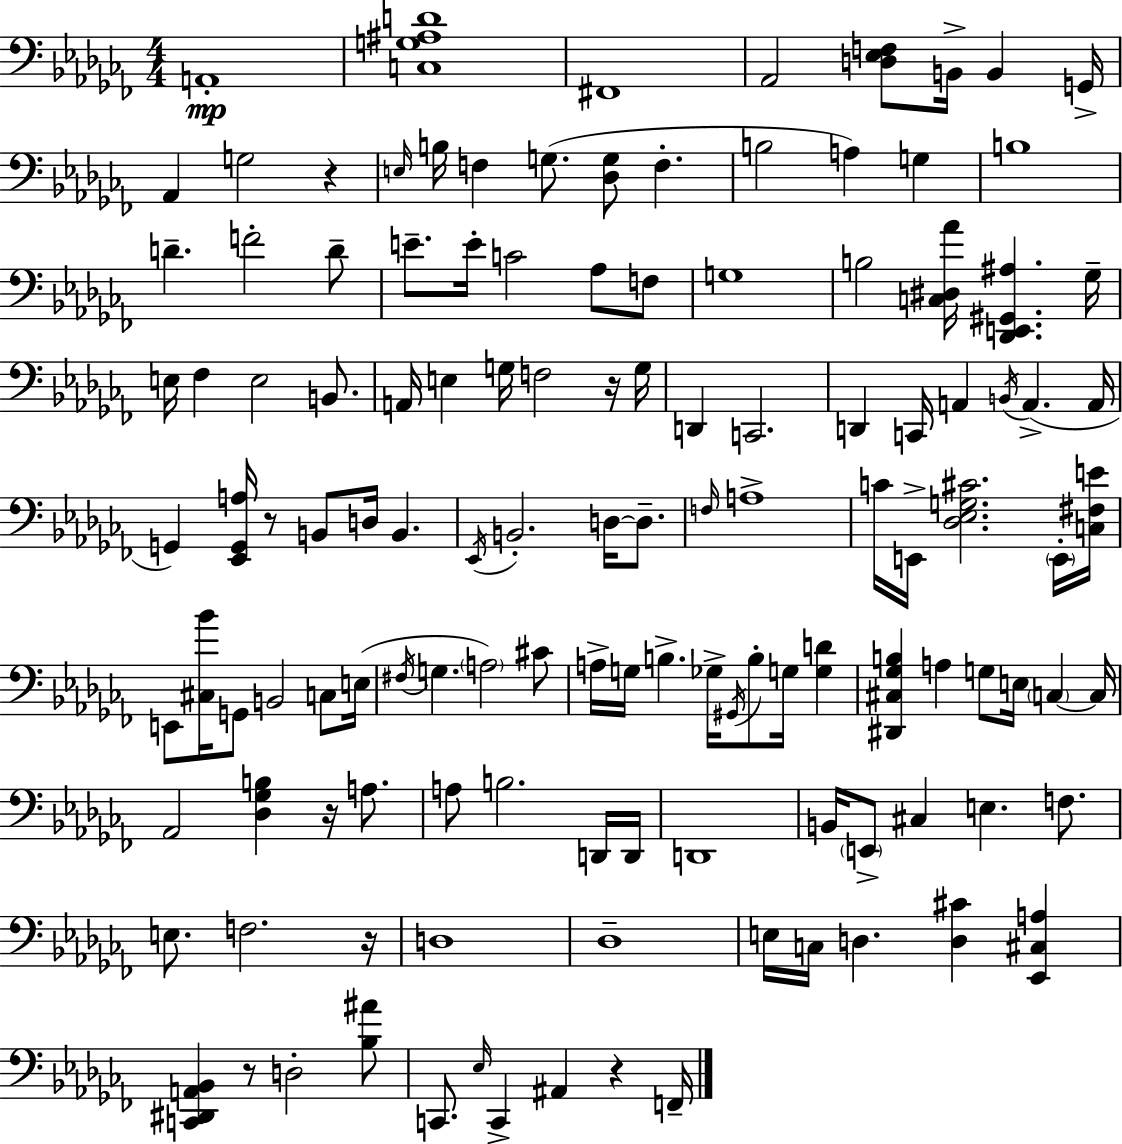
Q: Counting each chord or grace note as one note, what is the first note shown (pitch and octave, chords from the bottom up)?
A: A2